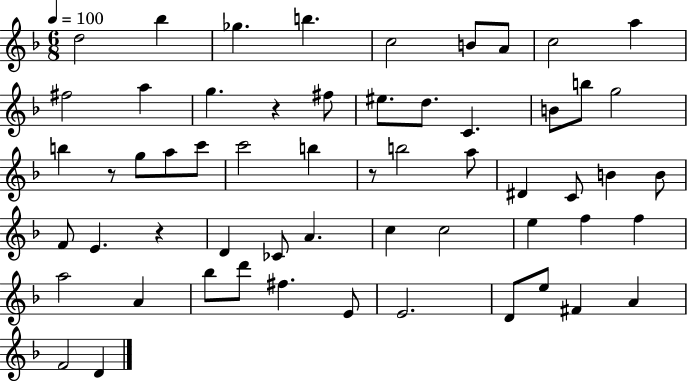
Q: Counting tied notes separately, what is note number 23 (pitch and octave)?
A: C6